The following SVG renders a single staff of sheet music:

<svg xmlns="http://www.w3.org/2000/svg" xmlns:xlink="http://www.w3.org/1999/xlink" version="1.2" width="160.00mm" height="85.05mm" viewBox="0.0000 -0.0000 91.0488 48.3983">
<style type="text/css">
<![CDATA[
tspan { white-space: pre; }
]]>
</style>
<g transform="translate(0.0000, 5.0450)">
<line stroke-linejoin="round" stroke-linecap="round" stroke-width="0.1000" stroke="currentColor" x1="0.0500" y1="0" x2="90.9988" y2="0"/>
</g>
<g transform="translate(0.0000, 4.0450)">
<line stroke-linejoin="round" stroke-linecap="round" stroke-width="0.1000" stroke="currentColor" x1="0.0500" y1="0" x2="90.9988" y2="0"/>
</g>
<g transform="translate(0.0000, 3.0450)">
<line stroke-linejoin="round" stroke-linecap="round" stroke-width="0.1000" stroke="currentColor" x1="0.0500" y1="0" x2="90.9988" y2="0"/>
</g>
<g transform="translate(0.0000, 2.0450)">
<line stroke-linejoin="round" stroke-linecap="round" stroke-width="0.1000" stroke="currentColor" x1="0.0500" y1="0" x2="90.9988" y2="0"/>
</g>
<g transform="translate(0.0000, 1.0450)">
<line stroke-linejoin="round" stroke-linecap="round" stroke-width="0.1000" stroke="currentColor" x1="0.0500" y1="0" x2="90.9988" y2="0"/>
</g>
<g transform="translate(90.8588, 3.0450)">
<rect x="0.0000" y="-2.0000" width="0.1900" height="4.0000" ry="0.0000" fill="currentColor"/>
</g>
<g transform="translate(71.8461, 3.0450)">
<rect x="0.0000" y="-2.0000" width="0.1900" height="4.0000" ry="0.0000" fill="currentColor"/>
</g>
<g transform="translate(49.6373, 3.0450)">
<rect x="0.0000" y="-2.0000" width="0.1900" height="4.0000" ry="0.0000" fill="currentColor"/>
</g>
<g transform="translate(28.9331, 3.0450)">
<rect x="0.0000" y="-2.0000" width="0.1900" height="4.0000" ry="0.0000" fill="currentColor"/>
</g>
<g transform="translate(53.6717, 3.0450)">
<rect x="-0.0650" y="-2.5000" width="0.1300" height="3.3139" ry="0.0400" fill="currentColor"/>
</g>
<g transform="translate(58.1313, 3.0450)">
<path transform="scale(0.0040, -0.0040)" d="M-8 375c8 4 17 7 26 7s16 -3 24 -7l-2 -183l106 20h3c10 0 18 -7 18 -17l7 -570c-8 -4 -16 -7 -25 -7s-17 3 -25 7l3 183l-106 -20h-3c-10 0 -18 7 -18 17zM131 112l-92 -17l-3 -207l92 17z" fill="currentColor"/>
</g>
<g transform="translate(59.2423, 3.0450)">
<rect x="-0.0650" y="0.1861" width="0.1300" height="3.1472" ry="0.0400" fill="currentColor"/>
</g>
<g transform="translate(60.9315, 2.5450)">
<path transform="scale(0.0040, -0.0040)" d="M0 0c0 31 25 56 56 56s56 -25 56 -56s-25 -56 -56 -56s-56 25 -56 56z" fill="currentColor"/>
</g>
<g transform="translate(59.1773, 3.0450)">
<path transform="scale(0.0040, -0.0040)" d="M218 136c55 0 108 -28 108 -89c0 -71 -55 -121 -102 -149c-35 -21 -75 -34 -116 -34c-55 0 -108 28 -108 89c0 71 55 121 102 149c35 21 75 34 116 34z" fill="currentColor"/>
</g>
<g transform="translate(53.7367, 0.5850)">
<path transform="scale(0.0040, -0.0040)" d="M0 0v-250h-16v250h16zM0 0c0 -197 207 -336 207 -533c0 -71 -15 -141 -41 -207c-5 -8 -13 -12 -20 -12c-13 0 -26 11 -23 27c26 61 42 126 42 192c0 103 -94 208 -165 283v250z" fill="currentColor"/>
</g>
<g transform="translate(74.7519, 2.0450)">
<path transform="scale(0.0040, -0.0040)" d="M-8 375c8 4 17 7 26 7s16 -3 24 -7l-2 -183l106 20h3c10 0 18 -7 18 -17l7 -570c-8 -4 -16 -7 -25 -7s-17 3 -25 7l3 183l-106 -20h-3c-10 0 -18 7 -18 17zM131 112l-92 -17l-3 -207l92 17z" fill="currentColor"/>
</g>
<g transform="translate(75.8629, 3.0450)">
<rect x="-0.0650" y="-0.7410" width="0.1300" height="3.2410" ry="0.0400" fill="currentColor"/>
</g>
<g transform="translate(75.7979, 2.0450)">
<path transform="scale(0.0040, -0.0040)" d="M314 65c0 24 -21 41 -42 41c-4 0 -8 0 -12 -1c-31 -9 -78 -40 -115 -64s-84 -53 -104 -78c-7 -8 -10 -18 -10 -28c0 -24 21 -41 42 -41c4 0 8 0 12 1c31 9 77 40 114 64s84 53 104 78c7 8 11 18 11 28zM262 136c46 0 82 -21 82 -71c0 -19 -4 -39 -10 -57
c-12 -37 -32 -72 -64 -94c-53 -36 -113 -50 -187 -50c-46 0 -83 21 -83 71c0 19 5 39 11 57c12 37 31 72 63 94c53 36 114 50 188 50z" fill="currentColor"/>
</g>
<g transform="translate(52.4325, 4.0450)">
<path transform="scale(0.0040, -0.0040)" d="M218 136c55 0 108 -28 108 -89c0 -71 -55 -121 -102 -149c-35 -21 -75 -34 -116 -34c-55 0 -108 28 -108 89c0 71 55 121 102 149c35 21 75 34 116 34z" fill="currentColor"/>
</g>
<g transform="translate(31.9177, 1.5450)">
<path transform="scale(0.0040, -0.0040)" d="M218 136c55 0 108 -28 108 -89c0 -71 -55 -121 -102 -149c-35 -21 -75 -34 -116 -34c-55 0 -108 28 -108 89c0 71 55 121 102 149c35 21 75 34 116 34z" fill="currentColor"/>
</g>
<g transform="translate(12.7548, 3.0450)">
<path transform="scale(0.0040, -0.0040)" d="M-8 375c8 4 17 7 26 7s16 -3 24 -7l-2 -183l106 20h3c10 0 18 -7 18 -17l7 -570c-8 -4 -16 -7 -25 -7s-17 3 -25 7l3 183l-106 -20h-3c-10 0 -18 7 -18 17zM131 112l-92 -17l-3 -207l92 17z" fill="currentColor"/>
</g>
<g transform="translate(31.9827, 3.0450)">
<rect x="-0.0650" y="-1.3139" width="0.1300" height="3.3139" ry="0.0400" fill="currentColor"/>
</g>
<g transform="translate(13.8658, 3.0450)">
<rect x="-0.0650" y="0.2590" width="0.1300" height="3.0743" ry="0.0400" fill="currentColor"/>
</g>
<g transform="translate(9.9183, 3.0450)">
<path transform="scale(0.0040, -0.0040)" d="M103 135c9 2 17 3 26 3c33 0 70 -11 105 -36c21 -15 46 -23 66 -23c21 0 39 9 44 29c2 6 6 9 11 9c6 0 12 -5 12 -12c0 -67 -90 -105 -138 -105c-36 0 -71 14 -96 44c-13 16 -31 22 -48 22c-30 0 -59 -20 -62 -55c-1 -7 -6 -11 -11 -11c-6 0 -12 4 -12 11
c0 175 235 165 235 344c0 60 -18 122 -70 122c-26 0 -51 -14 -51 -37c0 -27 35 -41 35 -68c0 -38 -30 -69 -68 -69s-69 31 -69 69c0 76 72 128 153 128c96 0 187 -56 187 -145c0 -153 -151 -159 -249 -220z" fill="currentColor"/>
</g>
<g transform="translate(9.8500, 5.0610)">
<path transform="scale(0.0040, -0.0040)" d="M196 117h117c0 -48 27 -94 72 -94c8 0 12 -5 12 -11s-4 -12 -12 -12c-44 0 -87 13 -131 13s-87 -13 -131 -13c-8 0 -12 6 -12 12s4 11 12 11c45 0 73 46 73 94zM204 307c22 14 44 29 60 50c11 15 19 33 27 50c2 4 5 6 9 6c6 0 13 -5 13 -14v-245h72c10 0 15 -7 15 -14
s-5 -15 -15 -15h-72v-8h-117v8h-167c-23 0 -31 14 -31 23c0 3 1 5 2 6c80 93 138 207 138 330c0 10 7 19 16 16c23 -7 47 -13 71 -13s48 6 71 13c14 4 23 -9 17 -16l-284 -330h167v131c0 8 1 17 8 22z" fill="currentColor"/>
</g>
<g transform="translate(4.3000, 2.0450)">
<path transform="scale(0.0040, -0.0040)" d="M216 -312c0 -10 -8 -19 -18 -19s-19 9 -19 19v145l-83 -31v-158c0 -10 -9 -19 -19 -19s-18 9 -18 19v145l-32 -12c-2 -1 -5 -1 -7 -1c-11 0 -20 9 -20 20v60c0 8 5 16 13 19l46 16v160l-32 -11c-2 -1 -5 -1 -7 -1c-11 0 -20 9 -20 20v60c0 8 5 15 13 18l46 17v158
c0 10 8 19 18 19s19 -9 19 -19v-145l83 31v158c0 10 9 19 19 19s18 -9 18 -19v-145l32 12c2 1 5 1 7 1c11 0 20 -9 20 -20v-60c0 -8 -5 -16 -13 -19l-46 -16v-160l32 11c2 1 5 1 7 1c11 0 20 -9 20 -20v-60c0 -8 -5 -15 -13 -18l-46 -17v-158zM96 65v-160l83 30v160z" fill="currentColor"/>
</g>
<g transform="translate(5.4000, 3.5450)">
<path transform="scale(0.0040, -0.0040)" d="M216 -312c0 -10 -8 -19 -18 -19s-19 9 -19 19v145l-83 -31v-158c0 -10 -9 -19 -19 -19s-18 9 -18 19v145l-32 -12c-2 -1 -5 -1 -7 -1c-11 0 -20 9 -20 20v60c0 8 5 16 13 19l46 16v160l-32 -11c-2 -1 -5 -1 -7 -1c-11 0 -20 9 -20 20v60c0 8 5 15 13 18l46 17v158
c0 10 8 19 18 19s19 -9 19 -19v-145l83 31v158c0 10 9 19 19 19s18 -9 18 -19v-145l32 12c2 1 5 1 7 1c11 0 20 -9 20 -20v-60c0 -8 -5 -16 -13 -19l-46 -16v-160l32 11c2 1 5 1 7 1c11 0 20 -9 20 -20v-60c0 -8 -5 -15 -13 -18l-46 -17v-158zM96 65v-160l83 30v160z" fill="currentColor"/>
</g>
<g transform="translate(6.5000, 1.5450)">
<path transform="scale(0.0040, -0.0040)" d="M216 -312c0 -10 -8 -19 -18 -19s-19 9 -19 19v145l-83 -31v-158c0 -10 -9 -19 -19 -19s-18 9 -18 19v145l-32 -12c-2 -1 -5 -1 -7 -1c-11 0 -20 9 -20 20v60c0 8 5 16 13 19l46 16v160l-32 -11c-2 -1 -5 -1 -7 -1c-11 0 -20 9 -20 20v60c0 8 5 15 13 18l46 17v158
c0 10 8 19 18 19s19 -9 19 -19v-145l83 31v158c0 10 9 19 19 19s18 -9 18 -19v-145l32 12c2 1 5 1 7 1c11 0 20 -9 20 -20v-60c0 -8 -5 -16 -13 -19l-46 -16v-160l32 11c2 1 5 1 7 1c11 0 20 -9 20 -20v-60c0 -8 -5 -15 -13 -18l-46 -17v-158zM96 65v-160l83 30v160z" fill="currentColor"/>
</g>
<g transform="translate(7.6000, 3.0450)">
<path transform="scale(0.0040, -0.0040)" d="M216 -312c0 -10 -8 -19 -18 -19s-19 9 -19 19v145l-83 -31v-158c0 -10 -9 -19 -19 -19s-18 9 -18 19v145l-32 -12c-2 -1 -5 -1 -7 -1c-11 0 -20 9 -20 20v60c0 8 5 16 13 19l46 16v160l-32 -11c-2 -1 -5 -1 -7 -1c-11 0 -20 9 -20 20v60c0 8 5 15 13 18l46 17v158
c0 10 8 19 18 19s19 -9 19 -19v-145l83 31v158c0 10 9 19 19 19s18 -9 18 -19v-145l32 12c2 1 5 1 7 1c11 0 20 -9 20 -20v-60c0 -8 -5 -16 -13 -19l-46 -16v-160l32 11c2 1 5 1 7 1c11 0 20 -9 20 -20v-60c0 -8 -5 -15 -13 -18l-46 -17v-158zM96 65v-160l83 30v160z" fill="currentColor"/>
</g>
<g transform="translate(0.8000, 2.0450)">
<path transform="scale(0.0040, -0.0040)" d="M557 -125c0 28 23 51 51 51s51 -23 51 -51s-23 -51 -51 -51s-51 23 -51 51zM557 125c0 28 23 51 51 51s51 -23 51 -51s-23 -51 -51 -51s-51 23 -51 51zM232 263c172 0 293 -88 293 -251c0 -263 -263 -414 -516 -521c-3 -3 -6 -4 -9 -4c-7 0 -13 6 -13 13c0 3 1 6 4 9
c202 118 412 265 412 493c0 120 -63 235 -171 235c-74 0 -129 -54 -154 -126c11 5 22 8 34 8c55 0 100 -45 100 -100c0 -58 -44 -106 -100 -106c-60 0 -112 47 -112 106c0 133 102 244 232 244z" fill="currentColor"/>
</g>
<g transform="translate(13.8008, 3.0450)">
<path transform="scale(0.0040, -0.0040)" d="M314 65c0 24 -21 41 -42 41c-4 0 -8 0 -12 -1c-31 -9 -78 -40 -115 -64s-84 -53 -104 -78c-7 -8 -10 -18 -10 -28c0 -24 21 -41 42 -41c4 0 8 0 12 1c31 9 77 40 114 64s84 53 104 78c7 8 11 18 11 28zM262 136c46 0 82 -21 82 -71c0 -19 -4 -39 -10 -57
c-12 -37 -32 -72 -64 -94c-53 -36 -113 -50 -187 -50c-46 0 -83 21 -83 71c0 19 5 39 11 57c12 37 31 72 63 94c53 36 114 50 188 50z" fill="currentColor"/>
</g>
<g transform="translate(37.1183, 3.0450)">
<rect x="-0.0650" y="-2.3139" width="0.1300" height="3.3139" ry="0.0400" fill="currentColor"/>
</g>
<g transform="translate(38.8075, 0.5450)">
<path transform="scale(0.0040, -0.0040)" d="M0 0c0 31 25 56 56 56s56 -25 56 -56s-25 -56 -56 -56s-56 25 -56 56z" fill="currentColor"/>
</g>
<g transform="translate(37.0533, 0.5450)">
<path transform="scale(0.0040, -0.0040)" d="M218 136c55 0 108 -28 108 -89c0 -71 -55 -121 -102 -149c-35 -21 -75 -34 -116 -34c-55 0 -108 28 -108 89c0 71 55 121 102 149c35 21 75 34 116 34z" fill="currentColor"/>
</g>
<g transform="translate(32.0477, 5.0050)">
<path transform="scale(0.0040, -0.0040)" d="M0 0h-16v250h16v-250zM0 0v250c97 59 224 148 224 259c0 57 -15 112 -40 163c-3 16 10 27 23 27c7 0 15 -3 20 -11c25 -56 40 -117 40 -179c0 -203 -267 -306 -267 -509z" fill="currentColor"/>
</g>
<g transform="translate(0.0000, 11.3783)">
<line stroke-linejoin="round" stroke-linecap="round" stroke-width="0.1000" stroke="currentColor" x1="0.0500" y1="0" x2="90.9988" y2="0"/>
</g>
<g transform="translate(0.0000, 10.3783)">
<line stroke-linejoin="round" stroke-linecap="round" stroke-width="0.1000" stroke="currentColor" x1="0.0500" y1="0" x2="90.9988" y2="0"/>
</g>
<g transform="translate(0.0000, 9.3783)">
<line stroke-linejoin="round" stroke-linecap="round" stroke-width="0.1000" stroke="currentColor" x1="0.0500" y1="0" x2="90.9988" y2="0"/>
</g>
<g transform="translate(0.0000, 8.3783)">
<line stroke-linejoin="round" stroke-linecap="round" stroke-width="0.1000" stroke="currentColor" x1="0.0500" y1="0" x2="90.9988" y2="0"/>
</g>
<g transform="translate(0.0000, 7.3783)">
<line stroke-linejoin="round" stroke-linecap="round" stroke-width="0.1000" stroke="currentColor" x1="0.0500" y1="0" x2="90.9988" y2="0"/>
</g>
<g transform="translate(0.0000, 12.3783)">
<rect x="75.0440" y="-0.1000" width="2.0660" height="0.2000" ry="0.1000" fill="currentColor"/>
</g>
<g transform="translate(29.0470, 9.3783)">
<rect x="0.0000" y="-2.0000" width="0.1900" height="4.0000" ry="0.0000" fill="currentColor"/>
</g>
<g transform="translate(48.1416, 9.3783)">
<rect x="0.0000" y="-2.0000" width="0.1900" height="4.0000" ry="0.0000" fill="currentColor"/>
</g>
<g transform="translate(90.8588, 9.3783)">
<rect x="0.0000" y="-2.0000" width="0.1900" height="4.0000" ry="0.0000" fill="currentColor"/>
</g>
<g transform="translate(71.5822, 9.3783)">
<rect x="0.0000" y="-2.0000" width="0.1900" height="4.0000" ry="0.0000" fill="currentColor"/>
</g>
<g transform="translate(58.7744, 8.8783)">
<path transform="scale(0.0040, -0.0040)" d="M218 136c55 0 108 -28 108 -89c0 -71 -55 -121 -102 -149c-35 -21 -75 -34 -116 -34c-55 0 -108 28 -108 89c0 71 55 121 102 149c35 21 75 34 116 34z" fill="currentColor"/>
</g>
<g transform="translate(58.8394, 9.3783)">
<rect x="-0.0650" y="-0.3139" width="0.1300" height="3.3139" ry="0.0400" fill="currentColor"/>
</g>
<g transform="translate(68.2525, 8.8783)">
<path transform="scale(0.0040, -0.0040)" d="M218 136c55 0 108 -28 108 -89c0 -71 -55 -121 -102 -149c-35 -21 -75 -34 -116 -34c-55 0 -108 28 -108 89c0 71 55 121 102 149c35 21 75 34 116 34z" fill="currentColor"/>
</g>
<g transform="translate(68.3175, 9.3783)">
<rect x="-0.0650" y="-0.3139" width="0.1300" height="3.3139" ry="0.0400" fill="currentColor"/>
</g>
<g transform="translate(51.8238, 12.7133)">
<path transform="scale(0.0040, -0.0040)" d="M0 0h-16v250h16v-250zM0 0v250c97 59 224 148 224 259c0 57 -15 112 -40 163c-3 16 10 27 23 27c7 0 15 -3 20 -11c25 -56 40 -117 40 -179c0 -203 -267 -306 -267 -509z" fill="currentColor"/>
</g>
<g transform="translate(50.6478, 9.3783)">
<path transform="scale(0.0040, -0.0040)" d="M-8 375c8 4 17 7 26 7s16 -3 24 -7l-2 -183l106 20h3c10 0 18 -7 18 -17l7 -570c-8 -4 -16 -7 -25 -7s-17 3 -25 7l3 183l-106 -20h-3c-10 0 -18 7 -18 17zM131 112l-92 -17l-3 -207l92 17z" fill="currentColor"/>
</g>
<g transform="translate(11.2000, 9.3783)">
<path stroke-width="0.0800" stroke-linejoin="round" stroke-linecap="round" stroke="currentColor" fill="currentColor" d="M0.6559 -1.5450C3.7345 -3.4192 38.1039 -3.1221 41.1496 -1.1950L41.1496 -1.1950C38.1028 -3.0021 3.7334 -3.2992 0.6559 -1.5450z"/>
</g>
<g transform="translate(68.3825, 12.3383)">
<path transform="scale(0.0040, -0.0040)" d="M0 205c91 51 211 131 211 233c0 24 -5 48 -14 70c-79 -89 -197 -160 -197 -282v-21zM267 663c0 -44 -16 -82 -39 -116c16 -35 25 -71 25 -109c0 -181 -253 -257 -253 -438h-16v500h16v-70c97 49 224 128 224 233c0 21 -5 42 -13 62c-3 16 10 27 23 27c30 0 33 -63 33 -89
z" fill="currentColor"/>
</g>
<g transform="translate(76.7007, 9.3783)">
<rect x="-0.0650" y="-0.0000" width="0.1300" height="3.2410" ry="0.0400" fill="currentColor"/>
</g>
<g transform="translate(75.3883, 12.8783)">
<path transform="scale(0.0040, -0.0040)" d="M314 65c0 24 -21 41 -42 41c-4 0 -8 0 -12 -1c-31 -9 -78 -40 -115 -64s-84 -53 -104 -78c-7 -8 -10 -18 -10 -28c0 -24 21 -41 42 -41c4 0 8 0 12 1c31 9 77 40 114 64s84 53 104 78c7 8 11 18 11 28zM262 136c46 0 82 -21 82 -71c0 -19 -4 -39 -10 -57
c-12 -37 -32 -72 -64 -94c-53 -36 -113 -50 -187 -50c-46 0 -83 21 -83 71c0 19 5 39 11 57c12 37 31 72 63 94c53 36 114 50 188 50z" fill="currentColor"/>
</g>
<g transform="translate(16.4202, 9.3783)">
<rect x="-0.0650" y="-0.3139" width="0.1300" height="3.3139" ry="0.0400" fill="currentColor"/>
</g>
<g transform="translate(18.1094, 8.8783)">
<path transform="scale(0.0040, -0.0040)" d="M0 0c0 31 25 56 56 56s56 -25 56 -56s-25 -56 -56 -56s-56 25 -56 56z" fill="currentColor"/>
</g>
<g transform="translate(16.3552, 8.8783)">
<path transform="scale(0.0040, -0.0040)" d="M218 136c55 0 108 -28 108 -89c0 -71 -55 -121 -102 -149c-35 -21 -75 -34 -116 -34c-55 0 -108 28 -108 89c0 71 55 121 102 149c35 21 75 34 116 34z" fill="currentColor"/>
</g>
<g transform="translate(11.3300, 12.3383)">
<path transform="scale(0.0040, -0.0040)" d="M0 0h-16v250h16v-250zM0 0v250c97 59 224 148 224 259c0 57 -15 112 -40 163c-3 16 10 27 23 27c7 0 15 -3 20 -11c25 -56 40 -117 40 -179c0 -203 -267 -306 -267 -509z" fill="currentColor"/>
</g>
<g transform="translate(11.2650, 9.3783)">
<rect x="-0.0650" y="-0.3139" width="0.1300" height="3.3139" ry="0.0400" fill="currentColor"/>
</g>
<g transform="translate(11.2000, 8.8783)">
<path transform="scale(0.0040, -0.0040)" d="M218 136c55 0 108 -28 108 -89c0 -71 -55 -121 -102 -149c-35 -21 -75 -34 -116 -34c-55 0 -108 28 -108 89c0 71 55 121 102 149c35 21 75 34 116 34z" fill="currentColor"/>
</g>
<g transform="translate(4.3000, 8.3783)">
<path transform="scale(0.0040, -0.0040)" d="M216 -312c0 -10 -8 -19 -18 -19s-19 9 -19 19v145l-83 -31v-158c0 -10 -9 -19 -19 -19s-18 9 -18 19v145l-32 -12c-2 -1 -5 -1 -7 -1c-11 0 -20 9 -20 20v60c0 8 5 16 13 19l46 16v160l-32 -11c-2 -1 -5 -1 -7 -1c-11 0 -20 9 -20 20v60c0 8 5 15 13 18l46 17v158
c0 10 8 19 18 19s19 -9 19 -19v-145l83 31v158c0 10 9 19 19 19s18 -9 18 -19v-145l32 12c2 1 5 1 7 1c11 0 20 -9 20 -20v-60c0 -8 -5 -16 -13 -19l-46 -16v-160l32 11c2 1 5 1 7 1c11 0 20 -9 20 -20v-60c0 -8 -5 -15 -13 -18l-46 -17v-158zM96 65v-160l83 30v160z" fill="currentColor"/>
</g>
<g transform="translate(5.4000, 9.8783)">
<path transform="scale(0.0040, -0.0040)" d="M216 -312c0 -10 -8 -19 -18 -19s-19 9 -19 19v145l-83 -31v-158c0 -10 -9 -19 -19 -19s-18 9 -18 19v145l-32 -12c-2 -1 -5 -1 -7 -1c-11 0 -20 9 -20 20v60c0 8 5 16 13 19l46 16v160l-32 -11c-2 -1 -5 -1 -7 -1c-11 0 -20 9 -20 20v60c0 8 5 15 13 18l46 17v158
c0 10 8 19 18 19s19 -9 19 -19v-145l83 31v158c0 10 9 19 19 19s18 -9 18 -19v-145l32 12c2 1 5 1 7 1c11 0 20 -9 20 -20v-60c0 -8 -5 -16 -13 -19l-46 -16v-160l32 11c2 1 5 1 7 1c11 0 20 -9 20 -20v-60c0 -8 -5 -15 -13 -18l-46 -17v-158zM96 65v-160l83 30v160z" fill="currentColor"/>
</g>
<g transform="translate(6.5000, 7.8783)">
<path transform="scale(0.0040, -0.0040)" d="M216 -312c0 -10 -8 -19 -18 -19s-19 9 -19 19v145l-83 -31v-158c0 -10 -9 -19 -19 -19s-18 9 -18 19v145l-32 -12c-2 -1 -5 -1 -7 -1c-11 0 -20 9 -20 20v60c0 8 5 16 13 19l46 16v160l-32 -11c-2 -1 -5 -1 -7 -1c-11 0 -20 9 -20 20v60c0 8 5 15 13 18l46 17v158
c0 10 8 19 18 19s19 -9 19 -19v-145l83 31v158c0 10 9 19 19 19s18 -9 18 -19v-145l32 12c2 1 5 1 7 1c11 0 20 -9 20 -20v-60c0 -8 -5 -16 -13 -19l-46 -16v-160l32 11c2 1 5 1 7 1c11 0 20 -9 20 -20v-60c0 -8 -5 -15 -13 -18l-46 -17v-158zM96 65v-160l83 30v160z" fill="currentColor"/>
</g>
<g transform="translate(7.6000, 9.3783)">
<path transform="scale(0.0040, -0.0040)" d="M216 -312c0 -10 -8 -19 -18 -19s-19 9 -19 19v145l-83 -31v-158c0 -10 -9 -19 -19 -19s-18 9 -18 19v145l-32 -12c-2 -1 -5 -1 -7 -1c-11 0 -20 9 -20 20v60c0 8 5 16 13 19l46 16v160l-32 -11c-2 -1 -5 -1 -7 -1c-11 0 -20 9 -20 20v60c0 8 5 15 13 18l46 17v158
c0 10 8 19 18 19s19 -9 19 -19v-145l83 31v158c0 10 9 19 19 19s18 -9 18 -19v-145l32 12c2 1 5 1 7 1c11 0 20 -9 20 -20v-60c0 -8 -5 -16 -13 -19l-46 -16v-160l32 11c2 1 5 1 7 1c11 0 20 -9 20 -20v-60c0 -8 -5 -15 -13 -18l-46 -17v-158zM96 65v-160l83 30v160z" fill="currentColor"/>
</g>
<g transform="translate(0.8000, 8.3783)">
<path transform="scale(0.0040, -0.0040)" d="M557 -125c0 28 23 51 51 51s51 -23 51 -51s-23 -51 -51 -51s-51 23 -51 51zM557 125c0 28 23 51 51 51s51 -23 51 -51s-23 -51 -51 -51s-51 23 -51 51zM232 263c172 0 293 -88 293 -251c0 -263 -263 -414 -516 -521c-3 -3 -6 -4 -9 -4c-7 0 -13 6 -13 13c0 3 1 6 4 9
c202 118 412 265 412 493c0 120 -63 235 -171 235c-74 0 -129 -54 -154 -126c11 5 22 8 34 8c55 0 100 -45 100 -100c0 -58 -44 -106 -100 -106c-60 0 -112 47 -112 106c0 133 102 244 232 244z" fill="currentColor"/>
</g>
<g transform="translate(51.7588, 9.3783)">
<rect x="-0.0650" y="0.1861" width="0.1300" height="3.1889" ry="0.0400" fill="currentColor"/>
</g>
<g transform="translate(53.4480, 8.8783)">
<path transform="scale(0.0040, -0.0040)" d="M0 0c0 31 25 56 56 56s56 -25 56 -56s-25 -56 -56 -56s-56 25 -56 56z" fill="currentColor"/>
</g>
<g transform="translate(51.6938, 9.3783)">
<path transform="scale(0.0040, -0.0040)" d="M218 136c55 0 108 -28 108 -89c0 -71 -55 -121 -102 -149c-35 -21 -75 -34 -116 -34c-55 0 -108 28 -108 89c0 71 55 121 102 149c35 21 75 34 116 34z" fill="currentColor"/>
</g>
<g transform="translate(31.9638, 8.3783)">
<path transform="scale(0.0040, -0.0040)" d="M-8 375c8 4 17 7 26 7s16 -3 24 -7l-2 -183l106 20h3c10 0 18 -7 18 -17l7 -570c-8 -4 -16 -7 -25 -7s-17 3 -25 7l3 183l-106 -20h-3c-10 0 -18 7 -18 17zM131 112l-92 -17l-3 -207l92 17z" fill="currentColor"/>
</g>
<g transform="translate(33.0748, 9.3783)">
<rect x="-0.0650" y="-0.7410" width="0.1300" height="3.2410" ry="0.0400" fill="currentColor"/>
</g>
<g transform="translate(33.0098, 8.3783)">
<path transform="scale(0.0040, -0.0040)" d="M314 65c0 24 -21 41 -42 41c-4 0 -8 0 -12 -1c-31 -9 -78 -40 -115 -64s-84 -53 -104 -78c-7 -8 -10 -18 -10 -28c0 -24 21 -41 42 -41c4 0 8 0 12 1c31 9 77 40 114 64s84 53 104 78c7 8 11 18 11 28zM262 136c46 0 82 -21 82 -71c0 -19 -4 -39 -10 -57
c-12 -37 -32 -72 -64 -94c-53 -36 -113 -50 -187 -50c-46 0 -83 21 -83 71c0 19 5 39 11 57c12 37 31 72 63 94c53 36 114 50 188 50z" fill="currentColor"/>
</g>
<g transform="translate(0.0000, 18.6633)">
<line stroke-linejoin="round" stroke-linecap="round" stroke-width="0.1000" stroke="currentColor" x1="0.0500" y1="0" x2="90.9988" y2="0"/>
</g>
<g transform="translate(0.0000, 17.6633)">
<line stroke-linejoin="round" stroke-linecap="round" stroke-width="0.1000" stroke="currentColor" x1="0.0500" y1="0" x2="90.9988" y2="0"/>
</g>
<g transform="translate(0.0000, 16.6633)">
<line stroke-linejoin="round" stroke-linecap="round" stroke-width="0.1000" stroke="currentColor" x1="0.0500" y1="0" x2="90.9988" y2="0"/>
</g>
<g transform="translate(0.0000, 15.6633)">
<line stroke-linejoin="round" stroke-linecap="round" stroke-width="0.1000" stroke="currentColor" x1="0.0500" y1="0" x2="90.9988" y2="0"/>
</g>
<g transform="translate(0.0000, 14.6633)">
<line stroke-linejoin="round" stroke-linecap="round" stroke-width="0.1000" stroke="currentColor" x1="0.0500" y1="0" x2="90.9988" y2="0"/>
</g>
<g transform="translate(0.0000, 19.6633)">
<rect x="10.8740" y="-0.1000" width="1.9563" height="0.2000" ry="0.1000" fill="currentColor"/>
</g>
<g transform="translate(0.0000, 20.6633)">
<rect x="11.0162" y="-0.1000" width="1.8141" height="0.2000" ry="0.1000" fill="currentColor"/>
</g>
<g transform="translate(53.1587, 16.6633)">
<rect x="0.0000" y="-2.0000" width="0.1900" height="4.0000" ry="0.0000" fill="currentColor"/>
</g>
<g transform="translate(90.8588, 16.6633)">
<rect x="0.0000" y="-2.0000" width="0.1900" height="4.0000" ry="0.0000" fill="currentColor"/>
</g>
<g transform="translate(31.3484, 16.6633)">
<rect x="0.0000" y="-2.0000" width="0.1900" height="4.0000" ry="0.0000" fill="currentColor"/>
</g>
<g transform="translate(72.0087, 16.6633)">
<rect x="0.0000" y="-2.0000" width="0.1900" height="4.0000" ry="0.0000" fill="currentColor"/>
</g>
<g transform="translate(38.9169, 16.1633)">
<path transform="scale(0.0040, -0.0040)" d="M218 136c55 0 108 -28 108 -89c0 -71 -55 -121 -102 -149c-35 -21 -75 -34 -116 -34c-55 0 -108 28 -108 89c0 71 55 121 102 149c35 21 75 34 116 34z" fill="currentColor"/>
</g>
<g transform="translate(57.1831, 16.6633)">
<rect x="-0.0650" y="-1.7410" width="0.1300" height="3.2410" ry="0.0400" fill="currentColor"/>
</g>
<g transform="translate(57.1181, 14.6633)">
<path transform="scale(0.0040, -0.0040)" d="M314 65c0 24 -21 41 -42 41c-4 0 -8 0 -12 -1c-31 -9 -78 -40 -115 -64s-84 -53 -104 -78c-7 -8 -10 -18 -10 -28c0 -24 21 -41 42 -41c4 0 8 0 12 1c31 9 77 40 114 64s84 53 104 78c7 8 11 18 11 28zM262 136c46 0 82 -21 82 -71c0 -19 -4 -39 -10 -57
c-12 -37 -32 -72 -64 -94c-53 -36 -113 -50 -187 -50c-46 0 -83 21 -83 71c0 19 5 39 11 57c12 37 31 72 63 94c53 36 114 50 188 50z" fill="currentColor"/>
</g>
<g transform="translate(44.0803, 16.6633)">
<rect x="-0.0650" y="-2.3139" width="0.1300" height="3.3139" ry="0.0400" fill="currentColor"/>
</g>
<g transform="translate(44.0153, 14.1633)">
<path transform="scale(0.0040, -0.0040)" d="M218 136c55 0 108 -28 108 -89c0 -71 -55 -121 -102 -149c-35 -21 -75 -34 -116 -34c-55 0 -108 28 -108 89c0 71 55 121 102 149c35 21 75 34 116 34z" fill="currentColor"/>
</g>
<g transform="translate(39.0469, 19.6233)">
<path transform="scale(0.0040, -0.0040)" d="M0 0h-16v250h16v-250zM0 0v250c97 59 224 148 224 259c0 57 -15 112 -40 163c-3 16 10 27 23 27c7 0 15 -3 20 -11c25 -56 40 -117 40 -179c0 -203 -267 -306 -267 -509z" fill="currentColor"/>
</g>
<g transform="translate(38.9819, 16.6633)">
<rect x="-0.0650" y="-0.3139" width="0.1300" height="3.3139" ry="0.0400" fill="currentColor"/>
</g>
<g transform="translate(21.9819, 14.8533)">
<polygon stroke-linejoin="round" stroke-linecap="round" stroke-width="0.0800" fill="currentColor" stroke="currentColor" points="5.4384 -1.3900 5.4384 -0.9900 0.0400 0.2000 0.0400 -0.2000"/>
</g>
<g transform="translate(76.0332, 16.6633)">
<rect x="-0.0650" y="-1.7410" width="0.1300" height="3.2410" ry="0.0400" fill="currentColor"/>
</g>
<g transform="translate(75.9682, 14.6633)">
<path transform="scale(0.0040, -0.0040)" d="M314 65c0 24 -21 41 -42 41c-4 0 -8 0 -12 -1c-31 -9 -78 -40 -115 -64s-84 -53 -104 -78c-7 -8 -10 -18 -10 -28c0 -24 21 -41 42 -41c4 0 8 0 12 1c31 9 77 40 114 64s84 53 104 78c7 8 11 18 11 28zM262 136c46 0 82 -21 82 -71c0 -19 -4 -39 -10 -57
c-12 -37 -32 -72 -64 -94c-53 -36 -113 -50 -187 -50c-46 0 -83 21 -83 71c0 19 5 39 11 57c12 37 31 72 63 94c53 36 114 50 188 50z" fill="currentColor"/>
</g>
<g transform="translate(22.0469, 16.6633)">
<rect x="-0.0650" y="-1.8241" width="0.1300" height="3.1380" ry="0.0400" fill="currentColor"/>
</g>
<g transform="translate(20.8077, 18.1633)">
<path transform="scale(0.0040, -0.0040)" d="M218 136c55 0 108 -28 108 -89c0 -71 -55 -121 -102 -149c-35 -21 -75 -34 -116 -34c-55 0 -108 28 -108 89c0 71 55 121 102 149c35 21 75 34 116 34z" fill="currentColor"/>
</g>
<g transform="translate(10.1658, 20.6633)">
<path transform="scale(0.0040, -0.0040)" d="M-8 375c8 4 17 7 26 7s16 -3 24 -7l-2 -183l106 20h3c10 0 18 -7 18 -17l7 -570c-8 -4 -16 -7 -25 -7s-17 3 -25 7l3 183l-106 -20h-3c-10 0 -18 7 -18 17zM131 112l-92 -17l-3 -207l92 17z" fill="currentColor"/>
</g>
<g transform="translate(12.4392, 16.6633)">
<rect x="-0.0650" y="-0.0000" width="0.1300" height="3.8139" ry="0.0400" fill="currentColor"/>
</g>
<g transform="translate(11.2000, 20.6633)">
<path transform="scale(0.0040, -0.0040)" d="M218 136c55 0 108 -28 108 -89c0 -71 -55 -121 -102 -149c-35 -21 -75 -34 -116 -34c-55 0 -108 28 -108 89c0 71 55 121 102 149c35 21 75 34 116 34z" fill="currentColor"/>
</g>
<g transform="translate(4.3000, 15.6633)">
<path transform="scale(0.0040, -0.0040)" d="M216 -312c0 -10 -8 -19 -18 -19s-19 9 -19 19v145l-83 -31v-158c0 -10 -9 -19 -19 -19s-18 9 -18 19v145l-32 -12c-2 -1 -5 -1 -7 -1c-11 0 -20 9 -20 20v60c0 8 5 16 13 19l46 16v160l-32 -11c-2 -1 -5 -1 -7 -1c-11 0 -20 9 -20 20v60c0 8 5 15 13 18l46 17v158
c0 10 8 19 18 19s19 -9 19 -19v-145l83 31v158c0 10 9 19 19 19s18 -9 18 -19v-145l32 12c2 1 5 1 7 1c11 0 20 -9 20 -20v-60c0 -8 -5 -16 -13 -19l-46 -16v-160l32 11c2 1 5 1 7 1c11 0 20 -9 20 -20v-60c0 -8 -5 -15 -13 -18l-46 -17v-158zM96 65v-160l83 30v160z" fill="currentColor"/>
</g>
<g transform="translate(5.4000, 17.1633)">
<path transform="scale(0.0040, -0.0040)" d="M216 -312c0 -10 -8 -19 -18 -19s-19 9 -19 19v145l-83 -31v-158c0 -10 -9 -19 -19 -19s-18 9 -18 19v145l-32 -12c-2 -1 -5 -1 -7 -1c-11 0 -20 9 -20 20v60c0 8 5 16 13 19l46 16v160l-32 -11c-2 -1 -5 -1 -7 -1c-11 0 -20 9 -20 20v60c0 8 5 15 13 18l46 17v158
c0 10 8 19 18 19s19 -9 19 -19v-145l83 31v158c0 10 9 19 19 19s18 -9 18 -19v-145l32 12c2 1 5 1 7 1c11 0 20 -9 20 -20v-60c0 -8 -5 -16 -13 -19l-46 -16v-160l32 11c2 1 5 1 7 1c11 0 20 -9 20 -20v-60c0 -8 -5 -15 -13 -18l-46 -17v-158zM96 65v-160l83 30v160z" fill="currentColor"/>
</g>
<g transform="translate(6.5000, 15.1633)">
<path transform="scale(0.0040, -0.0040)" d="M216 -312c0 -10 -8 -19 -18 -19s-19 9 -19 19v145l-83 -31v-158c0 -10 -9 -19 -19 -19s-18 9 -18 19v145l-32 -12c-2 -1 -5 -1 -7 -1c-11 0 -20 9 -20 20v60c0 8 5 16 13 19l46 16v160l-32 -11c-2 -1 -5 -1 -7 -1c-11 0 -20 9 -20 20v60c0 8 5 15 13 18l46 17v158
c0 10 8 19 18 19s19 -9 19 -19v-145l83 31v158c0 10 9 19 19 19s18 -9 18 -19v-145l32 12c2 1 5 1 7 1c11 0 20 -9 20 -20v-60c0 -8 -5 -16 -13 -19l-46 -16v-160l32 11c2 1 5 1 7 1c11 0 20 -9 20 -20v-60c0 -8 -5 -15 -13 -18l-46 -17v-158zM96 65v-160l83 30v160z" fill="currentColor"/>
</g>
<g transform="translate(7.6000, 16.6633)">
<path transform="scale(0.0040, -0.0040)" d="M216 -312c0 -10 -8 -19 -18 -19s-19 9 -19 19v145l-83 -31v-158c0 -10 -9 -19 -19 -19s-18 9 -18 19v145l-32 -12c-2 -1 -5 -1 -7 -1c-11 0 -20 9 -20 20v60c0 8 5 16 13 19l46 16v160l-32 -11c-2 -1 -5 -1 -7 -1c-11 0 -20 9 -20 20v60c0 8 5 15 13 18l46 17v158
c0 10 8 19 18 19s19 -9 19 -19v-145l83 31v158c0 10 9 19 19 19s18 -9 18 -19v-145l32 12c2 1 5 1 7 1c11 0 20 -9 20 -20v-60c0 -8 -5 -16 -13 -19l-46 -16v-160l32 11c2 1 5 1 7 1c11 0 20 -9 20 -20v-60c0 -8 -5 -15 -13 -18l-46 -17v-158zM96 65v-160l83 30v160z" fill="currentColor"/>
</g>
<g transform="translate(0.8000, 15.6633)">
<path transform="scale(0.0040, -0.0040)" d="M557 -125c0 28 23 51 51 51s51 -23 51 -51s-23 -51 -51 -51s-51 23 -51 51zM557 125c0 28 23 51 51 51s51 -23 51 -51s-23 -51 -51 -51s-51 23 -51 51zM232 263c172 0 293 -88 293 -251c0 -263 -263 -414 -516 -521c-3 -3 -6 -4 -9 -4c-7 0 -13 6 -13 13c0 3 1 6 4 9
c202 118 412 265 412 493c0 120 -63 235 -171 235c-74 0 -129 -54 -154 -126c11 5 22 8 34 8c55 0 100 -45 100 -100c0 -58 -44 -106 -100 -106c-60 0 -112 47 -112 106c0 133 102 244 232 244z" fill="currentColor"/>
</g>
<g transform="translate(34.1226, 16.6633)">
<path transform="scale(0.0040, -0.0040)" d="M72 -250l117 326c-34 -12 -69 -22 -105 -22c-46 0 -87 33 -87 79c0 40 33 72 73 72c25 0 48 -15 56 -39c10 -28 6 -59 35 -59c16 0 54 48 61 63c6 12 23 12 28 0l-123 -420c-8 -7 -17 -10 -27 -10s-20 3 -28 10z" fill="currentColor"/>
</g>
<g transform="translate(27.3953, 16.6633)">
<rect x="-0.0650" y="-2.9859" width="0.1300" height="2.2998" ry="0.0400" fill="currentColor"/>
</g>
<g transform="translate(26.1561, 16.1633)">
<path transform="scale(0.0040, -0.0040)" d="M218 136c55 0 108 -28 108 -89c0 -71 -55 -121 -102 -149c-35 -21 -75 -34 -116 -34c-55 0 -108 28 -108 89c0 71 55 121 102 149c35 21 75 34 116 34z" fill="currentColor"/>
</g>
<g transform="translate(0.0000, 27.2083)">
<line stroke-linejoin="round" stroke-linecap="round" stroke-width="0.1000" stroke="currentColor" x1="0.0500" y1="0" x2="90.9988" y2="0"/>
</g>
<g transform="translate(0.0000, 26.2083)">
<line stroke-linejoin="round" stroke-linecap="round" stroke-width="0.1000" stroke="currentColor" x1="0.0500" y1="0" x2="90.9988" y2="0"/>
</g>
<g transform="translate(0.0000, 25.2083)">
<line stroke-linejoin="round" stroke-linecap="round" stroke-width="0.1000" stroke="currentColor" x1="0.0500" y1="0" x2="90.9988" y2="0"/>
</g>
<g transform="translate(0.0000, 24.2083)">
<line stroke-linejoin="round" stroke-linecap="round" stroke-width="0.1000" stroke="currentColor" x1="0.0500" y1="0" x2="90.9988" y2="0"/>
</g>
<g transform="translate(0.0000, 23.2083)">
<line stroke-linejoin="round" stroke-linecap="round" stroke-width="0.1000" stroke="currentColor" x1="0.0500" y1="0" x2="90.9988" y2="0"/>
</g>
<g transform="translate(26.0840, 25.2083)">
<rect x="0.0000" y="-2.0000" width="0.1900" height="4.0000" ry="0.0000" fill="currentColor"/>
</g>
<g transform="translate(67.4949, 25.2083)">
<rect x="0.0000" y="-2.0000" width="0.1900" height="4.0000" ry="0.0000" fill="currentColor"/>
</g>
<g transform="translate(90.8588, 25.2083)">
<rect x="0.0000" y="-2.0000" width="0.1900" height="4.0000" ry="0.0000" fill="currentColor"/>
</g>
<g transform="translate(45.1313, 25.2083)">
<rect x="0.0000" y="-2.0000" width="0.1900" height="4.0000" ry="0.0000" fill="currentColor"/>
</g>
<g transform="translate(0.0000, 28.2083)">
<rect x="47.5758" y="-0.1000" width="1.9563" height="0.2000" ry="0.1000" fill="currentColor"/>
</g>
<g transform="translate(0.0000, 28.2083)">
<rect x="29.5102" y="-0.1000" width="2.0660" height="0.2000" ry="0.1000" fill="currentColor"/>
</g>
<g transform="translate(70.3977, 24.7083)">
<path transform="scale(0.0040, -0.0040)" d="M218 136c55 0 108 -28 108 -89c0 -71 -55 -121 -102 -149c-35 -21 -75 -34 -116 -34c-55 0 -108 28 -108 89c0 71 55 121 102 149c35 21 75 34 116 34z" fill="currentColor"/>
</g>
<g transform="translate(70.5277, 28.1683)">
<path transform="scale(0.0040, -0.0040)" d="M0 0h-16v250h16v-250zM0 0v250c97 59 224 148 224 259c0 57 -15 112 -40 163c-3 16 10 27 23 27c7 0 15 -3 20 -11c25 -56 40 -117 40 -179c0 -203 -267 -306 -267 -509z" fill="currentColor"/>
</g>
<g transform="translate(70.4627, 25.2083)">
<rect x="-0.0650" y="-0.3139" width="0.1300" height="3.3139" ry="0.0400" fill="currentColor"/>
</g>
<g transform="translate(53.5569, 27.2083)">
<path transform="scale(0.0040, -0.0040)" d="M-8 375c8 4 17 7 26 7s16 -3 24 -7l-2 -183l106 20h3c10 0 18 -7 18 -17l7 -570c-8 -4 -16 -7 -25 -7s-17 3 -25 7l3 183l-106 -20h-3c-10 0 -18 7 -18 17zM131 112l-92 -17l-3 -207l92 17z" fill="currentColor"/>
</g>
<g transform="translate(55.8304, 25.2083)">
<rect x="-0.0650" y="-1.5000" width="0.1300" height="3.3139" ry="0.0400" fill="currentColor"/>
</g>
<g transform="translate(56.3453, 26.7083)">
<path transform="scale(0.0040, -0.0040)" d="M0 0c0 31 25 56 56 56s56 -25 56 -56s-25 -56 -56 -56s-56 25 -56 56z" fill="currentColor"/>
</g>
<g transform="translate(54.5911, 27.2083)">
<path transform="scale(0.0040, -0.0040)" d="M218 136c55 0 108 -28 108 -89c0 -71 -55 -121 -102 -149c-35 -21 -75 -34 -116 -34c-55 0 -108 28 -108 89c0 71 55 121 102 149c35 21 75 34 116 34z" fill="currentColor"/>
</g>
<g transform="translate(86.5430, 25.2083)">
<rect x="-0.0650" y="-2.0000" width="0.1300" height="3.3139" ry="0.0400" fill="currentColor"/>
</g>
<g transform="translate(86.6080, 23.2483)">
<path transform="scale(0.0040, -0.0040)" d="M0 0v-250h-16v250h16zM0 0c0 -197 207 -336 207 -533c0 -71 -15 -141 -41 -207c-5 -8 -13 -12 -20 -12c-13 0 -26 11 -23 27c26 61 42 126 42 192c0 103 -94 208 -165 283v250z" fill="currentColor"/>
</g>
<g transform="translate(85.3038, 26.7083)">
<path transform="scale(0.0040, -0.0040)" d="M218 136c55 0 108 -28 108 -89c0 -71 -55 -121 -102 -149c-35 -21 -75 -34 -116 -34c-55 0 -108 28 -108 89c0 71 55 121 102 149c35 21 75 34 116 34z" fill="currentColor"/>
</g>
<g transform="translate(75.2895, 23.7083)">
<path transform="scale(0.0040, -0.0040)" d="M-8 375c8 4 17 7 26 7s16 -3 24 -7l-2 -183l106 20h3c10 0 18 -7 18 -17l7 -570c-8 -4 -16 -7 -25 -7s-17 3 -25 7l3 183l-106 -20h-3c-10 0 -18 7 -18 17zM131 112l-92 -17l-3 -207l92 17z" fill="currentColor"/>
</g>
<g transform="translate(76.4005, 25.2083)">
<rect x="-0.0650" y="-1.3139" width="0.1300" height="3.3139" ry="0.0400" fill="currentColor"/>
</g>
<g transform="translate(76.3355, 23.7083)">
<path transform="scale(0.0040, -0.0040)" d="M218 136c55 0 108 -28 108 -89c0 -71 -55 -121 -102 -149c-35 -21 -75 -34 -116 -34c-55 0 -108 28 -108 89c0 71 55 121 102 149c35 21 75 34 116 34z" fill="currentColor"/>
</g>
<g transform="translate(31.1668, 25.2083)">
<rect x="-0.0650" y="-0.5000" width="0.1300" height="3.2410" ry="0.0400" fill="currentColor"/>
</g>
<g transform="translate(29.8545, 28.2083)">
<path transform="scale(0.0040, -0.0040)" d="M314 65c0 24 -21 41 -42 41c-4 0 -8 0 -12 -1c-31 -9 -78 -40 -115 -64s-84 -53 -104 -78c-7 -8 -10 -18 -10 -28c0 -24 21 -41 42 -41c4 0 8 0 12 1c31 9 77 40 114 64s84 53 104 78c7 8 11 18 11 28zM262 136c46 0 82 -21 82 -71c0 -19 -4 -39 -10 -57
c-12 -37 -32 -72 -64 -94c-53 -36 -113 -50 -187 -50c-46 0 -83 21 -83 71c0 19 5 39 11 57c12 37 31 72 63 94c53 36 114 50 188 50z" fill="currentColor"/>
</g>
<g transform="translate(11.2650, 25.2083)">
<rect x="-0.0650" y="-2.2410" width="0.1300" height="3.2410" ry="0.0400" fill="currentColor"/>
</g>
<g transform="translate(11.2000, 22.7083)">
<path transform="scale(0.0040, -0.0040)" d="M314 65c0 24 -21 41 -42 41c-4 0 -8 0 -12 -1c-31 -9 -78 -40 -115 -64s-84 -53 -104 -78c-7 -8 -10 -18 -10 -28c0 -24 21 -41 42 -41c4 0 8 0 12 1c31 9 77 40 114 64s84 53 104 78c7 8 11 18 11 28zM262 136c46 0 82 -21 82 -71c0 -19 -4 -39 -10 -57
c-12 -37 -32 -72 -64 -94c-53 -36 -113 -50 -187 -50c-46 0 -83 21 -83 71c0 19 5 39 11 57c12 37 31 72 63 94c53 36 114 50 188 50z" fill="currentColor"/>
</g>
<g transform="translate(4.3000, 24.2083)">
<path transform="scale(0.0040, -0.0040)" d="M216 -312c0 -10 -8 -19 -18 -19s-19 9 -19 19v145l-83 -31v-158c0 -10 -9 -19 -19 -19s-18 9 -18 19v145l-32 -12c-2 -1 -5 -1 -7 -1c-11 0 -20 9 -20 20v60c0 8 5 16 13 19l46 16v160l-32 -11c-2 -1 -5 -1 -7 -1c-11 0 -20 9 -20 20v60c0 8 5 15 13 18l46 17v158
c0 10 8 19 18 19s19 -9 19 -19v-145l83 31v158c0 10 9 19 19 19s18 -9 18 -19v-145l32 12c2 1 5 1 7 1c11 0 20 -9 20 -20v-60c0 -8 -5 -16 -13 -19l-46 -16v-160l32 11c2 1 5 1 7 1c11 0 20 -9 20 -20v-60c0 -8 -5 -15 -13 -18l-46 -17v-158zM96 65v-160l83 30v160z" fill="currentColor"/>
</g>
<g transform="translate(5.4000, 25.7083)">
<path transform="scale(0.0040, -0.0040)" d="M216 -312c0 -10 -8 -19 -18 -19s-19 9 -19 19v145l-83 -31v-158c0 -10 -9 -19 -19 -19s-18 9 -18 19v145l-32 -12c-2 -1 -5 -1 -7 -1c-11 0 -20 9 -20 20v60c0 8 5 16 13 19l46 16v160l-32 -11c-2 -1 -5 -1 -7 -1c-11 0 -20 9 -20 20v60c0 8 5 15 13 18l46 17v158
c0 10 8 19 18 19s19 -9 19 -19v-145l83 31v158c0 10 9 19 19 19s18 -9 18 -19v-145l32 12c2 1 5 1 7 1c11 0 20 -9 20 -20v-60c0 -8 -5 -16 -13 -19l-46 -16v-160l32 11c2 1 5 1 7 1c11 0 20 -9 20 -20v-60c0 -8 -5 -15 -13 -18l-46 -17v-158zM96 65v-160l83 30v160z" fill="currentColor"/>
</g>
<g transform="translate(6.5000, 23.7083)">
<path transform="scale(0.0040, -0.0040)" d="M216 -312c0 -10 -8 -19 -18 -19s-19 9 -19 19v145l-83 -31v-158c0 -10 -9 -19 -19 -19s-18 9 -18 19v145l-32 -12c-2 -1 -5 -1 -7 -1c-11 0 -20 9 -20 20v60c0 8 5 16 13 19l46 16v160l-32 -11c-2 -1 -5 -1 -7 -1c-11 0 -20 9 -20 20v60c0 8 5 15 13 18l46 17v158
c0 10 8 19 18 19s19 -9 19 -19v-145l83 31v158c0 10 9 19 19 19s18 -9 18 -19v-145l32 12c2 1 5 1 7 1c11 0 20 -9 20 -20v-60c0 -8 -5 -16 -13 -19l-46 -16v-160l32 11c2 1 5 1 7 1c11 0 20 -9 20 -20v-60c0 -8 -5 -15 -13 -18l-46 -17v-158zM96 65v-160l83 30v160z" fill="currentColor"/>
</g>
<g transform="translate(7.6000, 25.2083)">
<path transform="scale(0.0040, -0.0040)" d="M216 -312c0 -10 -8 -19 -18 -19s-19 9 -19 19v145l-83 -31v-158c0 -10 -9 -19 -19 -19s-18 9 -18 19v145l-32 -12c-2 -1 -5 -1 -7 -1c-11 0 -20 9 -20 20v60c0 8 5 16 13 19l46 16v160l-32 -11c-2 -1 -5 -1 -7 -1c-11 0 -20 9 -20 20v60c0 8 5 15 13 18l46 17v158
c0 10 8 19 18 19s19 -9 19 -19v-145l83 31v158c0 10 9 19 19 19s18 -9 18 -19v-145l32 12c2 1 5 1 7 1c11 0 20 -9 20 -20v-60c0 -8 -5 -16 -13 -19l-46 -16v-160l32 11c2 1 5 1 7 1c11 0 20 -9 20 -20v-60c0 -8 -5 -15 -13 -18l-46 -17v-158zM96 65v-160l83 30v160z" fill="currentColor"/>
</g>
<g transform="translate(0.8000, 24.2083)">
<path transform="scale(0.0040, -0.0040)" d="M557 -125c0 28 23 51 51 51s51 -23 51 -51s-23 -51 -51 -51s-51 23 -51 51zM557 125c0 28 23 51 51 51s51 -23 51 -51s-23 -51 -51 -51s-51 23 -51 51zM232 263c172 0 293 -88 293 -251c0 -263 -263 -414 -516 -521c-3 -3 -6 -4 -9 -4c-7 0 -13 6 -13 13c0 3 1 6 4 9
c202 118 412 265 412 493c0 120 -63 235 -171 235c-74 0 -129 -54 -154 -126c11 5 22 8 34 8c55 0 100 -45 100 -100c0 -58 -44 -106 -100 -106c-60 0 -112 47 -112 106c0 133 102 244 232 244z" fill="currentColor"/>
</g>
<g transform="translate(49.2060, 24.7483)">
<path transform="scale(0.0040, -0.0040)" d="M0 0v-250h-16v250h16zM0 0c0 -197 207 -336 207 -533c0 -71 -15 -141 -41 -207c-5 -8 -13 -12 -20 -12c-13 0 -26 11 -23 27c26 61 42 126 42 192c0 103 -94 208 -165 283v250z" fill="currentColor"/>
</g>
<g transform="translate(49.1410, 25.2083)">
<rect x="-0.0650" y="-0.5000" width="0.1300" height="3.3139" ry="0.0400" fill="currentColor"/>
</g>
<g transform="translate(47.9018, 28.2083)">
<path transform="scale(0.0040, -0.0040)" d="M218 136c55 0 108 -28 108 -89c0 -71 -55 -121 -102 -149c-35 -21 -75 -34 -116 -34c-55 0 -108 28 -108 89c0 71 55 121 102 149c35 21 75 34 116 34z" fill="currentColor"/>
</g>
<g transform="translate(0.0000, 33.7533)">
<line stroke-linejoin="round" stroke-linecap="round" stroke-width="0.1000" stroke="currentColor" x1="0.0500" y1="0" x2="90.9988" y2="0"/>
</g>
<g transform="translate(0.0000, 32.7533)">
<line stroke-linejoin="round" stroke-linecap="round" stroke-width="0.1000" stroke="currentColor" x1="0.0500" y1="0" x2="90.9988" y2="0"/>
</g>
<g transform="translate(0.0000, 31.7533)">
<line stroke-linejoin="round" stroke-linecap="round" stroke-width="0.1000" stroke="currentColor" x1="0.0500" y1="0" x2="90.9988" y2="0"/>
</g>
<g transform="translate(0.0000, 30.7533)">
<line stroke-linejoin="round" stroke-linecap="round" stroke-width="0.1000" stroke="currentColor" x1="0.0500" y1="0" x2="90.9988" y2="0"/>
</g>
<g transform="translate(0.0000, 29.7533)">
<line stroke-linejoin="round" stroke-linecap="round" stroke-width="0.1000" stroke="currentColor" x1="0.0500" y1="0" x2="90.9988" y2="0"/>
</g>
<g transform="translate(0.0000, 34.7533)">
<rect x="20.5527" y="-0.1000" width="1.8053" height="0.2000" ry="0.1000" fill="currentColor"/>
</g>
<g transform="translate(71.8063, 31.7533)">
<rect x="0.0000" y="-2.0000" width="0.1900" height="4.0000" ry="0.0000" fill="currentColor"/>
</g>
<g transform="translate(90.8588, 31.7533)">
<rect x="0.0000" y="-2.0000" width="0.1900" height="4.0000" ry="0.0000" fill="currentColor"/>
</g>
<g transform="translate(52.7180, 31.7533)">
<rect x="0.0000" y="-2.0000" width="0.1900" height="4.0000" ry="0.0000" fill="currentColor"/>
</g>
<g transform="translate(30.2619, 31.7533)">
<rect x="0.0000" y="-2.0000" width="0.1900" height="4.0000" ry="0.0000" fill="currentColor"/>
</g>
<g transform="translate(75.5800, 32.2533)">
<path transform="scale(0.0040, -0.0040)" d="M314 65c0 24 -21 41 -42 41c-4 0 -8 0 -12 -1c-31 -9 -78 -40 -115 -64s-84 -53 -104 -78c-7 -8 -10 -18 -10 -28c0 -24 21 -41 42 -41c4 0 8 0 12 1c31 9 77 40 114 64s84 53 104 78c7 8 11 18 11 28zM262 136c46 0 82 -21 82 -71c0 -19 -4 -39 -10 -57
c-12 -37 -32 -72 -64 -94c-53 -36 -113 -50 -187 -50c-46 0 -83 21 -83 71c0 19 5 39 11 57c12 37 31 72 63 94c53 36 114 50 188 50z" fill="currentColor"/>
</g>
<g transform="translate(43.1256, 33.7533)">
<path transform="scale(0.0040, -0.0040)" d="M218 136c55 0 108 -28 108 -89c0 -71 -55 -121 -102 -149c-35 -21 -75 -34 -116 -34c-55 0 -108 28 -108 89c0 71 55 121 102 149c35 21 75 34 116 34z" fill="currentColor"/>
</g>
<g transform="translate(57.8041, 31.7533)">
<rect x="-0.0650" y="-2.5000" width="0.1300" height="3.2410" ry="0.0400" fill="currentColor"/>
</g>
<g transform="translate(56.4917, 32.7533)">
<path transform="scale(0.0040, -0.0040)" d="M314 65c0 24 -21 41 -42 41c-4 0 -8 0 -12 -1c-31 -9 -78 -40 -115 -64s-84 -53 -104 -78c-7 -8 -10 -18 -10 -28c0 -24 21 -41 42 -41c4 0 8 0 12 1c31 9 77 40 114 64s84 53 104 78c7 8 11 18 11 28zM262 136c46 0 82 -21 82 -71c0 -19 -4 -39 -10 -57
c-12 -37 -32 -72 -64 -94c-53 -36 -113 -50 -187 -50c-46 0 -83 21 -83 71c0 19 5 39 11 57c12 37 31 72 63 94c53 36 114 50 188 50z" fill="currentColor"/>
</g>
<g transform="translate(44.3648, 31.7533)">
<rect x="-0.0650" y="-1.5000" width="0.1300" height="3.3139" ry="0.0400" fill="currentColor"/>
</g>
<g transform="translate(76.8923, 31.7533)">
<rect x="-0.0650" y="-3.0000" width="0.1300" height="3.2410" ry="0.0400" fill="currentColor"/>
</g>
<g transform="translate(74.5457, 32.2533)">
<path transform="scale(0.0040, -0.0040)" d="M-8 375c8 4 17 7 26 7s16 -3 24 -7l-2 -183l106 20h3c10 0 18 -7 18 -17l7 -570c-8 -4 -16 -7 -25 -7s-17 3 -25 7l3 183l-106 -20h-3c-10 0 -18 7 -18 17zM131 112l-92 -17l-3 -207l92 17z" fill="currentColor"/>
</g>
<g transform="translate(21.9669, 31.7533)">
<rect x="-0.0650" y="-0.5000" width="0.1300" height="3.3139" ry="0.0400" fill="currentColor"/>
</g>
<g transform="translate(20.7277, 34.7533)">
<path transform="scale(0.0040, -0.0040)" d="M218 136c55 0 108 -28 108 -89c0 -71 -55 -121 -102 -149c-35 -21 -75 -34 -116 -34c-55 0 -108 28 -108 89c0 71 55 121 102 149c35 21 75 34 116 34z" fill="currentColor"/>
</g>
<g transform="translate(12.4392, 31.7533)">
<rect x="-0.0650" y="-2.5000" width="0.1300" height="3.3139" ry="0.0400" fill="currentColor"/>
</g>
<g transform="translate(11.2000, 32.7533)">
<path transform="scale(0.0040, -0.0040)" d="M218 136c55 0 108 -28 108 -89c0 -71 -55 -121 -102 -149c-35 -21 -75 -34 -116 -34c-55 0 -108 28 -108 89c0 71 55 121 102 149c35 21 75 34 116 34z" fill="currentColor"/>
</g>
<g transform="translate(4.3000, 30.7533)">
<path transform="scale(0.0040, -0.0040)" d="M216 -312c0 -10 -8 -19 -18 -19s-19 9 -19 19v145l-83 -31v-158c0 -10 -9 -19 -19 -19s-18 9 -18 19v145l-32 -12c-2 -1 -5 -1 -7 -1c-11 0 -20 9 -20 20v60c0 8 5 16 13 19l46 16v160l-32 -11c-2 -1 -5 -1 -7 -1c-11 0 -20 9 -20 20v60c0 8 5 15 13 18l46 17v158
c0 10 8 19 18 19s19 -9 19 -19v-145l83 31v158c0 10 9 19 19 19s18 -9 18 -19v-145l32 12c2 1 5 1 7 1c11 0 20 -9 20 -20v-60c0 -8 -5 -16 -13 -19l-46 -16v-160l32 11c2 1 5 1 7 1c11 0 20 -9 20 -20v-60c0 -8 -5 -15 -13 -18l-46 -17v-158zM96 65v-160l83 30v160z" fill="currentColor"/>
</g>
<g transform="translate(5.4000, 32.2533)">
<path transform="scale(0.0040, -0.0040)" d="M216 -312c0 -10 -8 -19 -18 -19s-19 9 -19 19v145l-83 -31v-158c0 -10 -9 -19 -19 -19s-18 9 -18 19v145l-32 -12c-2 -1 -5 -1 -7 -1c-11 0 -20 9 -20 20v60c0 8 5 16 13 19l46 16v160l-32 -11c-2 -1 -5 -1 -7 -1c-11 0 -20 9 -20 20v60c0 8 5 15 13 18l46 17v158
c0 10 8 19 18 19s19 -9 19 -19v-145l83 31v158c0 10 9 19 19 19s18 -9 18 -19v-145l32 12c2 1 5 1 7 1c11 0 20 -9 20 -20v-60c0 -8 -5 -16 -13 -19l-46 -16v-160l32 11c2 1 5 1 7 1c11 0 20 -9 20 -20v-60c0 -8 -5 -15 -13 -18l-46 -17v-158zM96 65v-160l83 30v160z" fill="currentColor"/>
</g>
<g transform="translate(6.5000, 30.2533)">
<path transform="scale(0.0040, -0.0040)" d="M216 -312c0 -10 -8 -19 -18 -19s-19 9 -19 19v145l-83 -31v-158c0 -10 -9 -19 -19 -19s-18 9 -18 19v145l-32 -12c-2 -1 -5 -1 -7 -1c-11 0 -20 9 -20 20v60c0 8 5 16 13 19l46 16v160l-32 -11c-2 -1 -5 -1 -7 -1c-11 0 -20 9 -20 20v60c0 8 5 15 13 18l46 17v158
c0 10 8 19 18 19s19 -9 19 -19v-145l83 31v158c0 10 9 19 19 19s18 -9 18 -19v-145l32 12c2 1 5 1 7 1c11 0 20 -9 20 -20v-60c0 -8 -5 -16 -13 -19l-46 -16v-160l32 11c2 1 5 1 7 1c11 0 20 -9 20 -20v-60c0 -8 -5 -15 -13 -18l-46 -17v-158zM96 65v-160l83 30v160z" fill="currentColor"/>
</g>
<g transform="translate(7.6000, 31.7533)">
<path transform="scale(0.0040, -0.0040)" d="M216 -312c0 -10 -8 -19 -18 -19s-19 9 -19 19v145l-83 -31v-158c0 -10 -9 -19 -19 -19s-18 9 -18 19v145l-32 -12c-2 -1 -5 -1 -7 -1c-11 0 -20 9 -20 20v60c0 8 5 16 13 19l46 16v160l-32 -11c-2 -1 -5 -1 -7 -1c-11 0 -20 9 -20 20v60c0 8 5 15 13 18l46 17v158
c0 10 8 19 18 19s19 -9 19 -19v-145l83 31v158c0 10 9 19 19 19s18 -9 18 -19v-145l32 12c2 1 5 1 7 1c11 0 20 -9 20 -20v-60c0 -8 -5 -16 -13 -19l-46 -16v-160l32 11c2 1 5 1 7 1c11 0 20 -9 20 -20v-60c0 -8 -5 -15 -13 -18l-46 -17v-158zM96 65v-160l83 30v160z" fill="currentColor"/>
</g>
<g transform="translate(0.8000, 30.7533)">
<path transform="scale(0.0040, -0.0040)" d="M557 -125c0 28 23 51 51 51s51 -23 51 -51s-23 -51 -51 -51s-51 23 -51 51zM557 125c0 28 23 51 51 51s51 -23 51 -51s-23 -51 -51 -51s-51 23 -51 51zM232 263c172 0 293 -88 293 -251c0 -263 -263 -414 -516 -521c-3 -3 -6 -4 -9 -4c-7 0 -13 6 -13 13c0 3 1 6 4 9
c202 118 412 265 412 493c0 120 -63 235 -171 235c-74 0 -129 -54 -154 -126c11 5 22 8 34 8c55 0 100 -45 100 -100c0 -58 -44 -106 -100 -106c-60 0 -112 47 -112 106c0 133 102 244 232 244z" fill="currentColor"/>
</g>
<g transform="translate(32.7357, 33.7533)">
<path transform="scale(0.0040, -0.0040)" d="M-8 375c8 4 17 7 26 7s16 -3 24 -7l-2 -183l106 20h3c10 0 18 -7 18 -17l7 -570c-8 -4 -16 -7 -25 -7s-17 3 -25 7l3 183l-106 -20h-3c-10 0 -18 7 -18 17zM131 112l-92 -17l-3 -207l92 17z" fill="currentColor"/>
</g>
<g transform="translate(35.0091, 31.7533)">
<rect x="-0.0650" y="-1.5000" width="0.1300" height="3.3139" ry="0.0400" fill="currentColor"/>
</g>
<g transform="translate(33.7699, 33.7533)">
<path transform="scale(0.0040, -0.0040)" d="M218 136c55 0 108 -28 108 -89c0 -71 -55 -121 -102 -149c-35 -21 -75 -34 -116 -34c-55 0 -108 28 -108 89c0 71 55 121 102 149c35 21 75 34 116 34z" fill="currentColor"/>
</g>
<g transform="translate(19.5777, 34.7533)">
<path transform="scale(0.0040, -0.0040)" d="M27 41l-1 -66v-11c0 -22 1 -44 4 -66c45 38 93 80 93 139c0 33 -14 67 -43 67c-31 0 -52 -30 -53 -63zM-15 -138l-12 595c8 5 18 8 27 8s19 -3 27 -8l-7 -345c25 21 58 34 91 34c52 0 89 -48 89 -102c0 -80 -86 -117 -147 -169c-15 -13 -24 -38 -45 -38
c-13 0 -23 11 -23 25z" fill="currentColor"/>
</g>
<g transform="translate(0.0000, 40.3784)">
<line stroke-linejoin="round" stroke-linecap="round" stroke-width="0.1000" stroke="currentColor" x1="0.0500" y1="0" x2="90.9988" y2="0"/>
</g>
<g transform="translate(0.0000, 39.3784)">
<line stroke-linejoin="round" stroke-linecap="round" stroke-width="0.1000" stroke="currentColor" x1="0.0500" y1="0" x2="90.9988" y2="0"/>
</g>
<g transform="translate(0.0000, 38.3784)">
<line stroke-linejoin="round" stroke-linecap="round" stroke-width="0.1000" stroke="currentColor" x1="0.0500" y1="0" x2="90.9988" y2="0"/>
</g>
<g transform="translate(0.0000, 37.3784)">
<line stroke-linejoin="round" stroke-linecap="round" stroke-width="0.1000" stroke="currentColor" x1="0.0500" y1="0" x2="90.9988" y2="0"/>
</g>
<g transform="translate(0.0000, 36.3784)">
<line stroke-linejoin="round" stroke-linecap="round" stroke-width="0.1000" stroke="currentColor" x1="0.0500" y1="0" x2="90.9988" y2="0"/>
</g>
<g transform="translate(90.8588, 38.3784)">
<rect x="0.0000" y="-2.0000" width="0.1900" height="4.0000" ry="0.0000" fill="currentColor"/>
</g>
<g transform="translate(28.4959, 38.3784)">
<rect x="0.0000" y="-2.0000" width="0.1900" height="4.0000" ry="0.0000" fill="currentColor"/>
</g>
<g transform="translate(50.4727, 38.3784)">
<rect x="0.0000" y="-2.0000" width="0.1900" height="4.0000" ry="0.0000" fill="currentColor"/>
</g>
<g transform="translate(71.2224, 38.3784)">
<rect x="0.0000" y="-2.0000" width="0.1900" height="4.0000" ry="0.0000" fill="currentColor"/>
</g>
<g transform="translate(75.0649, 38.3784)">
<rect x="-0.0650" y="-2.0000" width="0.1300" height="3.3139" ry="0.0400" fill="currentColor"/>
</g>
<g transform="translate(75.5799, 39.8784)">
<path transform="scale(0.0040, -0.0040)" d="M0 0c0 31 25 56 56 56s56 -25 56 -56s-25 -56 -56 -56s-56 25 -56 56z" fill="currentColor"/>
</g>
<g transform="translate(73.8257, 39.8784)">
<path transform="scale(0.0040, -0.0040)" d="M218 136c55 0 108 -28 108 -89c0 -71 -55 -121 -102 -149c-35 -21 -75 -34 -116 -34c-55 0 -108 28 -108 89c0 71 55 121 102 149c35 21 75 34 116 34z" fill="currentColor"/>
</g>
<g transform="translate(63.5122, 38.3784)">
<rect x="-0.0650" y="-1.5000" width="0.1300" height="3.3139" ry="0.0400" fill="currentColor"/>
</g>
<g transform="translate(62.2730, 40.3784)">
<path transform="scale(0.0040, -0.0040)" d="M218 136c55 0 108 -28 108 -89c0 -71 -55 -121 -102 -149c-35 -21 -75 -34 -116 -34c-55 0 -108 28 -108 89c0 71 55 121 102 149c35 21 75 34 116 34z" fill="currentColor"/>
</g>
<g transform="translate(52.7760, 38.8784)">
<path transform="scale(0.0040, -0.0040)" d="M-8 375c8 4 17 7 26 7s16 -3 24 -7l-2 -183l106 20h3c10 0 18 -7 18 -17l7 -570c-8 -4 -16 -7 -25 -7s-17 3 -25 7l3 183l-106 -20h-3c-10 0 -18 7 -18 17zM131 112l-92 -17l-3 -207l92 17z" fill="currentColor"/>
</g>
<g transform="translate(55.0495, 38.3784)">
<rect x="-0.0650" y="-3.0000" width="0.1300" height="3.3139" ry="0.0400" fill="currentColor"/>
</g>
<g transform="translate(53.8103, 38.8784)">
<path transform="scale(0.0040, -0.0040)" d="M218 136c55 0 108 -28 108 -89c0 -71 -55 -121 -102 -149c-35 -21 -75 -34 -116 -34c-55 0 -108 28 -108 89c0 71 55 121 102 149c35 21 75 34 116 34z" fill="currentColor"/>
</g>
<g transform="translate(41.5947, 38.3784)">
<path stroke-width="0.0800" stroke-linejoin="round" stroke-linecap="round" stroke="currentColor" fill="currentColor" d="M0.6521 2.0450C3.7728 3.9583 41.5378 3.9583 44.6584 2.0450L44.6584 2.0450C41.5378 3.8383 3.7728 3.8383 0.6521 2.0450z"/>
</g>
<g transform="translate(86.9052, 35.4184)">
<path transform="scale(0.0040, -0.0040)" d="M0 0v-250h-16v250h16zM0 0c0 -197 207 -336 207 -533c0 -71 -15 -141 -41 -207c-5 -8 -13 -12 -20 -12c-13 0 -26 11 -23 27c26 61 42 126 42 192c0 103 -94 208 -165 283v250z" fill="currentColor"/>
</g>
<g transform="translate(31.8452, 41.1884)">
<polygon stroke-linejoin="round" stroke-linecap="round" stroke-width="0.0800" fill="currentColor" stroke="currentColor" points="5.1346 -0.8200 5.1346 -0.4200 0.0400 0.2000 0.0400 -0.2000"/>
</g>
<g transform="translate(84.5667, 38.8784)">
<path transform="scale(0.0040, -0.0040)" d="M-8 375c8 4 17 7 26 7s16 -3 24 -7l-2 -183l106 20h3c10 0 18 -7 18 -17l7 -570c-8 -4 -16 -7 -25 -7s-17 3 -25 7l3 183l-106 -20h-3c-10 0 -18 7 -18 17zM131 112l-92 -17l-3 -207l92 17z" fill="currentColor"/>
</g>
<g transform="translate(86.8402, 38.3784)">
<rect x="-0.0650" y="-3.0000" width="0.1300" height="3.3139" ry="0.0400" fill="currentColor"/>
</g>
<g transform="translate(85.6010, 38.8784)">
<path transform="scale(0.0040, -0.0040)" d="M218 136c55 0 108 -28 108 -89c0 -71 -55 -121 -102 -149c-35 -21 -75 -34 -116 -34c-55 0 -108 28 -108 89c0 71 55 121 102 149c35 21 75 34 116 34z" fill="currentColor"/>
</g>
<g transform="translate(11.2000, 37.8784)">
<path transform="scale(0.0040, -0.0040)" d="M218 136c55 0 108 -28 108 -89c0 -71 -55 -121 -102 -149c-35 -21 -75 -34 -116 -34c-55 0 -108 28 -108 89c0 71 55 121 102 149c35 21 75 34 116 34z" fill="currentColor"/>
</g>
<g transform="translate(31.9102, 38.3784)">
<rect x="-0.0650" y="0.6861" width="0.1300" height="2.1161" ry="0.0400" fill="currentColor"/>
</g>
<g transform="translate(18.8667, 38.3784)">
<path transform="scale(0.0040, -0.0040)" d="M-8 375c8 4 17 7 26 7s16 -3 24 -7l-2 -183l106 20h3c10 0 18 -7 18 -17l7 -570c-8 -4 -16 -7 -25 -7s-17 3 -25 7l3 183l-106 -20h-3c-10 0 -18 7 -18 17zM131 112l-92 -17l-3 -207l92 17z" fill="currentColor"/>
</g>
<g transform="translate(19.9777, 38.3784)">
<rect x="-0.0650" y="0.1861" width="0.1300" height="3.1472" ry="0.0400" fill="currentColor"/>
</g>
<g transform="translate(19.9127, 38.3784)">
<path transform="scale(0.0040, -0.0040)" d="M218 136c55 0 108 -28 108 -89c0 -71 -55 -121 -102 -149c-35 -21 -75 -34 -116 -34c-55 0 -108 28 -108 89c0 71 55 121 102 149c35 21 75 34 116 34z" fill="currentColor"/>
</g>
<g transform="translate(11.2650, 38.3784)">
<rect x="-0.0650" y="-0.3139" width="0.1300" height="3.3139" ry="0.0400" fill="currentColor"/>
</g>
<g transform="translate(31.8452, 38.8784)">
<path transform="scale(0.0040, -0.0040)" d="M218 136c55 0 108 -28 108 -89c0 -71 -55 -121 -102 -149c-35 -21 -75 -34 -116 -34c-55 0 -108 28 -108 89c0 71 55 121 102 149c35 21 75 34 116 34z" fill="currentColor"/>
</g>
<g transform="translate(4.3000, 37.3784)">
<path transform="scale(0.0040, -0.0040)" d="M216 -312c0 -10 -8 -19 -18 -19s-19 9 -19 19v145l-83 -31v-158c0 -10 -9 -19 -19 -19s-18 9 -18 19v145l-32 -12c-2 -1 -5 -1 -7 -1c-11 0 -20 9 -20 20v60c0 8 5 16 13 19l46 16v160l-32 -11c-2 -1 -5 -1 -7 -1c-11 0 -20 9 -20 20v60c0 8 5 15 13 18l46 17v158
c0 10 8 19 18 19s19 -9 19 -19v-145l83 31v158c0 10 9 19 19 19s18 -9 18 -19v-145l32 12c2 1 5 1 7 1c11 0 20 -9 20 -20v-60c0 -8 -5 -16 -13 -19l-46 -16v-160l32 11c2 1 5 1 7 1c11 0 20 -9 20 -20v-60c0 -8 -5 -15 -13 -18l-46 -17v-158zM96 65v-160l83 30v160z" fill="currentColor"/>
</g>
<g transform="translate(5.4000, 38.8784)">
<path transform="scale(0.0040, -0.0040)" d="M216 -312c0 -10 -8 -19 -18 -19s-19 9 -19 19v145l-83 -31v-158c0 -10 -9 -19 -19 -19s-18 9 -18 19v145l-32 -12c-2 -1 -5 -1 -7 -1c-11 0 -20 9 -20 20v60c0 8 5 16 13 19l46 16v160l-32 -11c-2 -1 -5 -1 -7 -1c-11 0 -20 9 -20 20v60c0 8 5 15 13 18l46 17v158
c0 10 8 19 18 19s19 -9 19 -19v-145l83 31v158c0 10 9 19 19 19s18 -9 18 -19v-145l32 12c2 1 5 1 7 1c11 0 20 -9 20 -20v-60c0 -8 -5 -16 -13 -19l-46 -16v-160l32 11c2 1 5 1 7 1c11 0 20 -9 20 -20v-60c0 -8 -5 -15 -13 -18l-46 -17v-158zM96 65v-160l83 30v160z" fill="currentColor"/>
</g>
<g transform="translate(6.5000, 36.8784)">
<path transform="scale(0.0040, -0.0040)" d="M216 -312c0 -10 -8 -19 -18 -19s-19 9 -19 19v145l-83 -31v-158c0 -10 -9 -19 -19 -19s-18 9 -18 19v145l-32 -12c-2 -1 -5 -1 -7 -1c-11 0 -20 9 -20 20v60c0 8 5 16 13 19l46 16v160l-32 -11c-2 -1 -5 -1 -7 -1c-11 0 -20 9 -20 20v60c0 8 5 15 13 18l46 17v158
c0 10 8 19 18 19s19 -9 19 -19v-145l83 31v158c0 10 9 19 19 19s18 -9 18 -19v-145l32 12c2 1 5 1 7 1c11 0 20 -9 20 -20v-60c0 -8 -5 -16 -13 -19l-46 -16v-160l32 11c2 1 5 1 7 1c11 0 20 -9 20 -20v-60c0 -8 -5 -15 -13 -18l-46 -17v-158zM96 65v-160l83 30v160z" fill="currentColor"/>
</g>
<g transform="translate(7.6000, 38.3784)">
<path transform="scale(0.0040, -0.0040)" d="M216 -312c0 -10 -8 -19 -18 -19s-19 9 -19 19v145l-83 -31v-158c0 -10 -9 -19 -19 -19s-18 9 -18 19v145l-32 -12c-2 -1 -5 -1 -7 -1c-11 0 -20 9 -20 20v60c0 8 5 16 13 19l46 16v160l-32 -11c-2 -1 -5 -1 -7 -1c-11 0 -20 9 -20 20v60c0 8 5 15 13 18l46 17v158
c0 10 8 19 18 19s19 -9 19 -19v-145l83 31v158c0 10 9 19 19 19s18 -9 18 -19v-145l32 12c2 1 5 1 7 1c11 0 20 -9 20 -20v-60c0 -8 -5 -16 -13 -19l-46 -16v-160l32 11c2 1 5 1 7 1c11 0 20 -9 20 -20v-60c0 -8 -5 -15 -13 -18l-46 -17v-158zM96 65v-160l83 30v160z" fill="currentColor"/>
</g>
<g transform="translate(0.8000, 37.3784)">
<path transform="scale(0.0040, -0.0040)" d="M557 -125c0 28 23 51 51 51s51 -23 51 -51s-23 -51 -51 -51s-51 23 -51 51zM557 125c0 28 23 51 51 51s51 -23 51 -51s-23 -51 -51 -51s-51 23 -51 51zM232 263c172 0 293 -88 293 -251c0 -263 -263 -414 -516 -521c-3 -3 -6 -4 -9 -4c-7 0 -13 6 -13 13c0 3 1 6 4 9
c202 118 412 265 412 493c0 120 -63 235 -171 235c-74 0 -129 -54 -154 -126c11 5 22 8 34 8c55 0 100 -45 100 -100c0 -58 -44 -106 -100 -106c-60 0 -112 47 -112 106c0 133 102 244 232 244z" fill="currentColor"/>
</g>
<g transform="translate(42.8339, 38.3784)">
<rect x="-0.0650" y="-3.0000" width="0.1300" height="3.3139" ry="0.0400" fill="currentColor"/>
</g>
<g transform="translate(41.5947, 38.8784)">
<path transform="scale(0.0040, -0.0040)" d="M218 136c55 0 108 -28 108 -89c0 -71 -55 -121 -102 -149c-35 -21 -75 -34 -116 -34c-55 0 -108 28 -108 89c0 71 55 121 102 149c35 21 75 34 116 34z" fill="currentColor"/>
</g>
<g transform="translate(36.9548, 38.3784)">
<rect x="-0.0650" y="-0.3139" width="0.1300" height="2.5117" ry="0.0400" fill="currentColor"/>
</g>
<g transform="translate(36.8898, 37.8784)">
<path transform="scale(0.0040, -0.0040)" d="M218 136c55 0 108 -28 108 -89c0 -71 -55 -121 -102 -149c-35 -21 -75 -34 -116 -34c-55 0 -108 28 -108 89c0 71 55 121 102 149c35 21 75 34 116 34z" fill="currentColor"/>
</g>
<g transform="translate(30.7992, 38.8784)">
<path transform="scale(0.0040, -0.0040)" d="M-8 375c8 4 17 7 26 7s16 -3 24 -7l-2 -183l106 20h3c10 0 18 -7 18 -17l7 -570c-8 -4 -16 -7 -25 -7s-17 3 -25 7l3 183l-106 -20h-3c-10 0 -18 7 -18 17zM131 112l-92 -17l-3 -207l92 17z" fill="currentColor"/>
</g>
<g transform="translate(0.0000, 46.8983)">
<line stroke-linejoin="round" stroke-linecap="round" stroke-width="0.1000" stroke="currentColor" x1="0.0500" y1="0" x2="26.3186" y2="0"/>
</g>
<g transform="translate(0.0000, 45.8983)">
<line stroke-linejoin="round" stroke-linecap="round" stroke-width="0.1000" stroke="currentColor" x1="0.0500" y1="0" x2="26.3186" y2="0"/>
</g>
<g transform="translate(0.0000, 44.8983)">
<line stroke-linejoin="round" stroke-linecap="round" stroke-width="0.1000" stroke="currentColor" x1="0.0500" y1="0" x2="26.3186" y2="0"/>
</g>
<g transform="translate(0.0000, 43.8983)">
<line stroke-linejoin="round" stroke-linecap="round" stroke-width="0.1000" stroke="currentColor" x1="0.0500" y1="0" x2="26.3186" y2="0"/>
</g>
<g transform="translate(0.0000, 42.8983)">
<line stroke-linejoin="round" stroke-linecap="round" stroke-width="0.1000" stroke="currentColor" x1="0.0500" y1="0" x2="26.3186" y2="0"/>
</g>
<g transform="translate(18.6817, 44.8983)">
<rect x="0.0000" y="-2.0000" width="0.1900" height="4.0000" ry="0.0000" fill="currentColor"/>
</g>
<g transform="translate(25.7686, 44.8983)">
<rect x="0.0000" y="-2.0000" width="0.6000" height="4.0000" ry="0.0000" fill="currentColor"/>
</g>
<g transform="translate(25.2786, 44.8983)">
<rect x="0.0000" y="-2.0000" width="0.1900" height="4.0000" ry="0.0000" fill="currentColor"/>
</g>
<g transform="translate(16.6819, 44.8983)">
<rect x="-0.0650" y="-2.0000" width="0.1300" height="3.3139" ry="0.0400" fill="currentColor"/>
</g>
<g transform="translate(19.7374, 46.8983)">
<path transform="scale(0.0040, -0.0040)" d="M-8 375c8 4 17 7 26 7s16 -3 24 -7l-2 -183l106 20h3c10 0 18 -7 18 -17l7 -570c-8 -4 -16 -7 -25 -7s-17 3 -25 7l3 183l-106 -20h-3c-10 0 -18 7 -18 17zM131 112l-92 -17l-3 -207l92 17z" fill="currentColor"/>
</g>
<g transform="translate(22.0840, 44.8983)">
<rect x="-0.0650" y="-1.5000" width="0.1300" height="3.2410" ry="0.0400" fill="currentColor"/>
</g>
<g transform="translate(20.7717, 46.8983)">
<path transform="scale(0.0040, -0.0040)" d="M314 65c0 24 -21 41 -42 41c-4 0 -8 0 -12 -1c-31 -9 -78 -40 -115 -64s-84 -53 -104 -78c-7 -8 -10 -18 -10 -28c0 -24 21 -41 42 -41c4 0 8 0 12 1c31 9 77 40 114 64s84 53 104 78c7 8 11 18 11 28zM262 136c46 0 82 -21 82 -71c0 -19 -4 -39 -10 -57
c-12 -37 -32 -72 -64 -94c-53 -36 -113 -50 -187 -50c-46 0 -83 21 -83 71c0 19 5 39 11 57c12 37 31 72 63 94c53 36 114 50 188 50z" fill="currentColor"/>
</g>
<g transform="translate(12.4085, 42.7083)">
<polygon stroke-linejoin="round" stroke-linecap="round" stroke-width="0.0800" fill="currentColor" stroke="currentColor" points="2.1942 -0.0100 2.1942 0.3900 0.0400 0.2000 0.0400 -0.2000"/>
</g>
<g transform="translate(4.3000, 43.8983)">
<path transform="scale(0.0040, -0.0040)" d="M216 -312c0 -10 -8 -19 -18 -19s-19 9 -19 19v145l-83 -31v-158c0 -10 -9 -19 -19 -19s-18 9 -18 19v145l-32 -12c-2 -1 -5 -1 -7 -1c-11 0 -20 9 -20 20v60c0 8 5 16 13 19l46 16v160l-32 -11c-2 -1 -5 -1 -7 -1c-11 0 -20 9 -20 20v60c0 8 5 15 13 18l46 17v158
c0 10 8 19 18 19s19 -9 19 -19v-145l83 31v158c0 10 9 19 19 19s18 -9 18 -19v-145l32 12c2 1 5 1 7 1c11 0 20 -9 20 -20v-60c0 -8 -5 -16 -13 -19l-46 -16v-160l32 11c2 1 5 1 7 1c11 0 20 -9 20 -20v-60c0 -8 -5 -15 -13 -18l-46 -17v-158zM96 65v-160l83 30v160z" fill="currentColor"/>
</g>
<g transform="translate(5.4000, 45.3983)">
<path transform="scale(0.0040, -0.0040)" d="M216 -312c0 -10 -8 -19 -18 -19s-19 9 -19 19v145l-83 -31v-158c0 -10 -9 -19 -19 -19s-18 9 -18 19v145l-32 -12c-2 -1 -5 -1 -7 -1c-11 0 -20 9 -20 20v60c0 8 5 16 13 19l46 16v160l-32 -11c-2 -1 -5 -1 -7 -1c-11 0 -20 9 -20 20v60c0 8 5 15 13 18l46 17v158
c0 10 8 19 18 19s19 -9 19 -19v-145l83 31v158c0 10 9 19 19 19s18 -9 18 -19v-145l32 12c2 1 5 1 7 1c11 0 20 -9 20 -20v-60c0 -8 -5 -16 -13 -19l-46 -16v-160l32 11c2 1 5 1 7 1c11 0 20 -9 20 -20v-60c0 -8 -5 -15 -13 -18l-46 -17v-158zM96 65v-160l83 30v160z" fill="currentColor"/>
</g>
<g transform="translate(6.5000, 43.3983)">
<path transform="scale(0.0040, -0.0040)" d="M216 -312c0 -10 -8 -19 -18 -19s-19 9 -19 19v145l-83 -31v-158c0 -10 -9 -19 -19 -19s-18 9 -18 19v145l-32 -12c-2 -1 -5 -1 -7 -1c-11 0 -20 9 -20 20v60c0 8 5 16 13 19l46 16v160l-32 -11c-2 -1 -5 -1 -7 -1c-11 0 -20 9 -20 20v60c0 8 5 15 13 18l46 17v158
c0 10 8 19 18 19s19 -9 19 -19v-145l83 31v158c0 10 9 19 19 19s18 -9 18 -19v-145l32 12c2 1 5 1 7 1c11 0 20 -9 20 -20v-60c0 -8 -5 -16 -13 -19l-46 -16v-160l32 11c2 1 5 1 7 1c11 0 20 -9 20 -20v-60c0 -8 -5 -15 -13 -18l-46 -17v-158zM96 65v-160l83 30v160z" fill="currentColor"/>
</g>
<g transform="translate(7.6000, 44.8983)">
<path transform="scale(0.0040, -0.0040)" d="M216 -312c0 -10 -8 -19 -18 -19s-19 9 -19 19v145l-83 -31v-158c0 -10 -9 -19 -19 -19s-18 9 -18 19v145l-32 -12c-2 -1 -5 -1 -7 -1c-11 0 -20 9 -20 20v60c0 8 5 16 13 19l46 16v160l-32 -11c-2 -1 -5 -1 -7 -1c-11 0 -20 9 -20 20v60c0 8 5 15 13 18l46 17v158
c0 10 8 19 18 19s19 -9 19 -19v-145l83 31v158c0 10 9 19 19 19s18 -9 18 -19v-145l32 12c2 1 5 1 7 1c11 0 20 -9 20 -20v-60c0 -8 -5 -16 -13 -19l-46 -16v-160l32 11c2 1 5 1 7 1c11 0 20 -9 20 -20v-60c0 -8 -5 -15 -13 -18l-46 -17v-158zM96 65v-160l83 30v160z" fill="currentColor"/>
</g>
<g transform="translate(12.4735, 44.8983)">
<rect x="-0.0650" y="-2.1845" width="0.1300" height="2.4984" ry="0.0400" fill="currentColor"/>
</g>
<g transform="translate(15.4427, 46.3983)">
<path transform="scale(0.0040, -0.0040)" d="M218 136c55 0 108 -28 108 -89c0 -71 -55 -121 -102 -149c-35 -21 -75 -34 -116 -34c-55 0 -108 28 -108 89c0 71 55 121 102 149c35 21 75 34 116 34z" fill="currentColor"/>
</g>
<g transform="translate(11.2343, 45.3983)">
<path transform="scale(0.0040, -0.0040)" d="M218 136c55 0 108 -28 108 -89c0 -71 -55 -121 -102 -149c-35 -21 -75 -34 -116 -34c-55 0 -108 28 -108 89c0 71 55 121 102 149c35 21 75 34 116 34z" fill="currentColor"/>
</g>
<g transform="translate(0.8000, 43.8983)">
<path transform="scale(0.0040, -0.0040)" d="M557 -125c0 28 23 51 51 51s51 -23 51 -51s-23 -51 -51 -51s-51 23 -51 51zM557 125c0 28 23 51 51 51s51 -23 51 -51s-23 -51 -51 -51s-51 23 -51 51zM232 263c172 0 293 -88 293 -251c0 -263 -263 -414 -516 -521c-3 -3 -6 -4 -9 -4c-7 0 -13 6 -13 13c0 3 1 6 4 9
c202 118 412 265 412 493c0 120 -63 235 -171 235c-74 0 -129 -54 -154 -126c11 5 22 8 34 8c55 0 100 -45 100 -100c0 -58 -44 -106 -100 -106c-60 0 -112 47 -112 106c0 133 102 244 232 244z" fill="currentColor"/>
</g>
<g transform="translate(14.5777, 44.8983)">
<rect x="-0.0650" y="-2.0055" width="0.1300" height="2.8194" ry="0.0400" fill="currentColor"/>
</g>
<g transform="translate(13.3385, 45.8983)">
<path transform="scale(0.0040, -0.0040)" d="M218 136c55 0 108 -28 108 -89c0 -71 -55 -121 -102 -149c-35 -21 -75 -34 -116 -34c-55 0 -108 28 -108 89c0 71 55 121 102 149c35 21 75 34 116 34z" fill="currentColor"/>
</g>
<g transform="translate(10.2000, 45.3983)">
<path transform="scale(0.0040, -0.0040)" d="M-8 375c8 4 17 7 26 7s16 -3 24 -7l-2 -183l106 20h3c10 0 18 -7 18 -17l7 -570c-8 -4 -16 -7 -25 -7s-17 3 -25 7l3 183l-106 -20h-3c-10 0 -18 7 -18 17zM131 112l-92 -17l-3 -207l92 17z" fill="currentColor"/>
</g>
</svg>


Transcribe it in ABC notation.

X:1
T:
M:2/4
L:1/8
K:E clef=bass
=D,4 | G, B,3 | B,, =D,3 | =F,4 |
(E, E,3 | =F,4 | =D,3/2) E,2 E,/2 | D,,4 |
=C,,2 A,, E, | z E, B,2 | A,4 | A,4 |
B,4 | E,,4 | E,, =G,,3 | E, =G,2 A,, |
B,,2 _E,,2 | =G,,2 =G,,2 | B,,4 | =C,4 |
E,2 =D,2 | =C, E, (=C,2 | =C,2 G,,2 | A,,3 =C,) |
=C, B,, A,,2 | =G,,4 |]